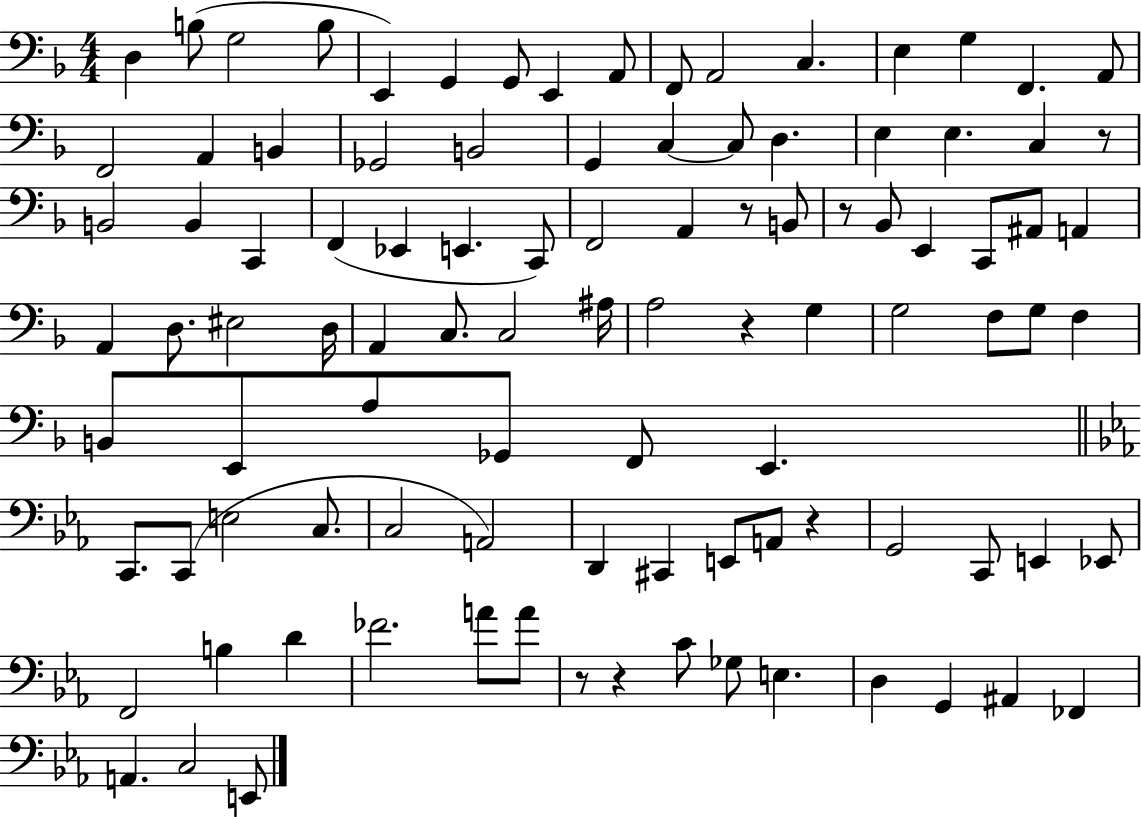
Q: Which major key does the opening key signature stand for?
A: F major